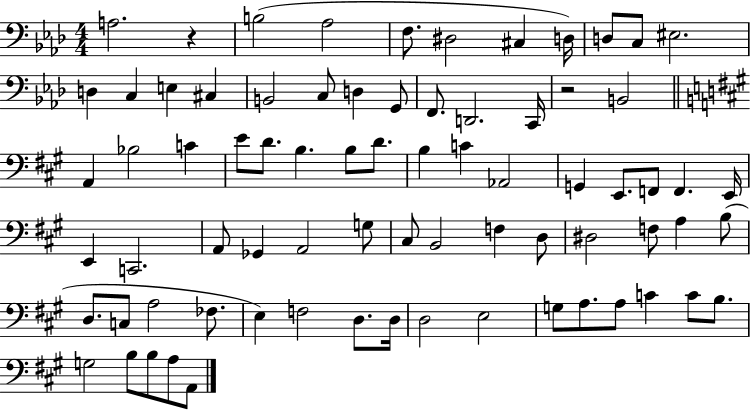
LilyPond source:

{
  \clef bass
  \numericTimeSignature
  \time 4/4
  \key aes \major
  a2. r4 | b2( aes2 | f8. dis2 cis4 d16) | d8 c8 eis2. | \break d4 c4 e4 cis4 | b,2 c8 d4 g,8 | f,8. d,2. c,16 | r2 b,2 | \break \bar "||" \break \key a \major a,4 bes2 c'4 | e'8 d'8. b4. b8 d'8. | b4 c'4 aes,2 | g,4 e,8. f,8 f,4. e,16 | \break e,4 c,2. | a,8 ges,4 a,2 g8 | cis8 b,2 f4 d8 | dis2 f8 a4 b8( | \break d8. c8 a2 fes8. | e4) f2 d8. d16 | d2 e2 | g8 a8. a8 c'4 c'8 b8. | \break g2 b8 b8 a8 a,8 | \bar "|."
}